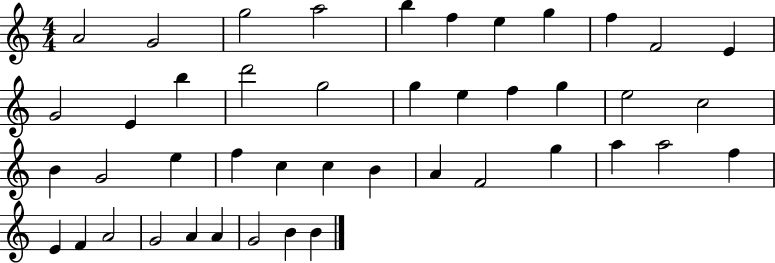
{
  \clef treble
  \numericTimeSignature
  \time 4/4
  \key c \major
  a'2 g'2 | g''2 a''2 | b''4 f''4 e''4 g''4 | f''4 f'2 e'4 | \break g'2 e'4 b''4 | d'''2 g''2 | g''4 e''4 f''4 g''4 | e''2 c''2 | \break b'4 g'2 e''4 | f''4 c''4 c''4 b'4 | a'4 f'2 g''4 | a''4 a''2 f''4 | \break e'4 f'4 a'2 | g'2 a'4 a'4 | g'2 b'4 b'4 | \bar "|."
}